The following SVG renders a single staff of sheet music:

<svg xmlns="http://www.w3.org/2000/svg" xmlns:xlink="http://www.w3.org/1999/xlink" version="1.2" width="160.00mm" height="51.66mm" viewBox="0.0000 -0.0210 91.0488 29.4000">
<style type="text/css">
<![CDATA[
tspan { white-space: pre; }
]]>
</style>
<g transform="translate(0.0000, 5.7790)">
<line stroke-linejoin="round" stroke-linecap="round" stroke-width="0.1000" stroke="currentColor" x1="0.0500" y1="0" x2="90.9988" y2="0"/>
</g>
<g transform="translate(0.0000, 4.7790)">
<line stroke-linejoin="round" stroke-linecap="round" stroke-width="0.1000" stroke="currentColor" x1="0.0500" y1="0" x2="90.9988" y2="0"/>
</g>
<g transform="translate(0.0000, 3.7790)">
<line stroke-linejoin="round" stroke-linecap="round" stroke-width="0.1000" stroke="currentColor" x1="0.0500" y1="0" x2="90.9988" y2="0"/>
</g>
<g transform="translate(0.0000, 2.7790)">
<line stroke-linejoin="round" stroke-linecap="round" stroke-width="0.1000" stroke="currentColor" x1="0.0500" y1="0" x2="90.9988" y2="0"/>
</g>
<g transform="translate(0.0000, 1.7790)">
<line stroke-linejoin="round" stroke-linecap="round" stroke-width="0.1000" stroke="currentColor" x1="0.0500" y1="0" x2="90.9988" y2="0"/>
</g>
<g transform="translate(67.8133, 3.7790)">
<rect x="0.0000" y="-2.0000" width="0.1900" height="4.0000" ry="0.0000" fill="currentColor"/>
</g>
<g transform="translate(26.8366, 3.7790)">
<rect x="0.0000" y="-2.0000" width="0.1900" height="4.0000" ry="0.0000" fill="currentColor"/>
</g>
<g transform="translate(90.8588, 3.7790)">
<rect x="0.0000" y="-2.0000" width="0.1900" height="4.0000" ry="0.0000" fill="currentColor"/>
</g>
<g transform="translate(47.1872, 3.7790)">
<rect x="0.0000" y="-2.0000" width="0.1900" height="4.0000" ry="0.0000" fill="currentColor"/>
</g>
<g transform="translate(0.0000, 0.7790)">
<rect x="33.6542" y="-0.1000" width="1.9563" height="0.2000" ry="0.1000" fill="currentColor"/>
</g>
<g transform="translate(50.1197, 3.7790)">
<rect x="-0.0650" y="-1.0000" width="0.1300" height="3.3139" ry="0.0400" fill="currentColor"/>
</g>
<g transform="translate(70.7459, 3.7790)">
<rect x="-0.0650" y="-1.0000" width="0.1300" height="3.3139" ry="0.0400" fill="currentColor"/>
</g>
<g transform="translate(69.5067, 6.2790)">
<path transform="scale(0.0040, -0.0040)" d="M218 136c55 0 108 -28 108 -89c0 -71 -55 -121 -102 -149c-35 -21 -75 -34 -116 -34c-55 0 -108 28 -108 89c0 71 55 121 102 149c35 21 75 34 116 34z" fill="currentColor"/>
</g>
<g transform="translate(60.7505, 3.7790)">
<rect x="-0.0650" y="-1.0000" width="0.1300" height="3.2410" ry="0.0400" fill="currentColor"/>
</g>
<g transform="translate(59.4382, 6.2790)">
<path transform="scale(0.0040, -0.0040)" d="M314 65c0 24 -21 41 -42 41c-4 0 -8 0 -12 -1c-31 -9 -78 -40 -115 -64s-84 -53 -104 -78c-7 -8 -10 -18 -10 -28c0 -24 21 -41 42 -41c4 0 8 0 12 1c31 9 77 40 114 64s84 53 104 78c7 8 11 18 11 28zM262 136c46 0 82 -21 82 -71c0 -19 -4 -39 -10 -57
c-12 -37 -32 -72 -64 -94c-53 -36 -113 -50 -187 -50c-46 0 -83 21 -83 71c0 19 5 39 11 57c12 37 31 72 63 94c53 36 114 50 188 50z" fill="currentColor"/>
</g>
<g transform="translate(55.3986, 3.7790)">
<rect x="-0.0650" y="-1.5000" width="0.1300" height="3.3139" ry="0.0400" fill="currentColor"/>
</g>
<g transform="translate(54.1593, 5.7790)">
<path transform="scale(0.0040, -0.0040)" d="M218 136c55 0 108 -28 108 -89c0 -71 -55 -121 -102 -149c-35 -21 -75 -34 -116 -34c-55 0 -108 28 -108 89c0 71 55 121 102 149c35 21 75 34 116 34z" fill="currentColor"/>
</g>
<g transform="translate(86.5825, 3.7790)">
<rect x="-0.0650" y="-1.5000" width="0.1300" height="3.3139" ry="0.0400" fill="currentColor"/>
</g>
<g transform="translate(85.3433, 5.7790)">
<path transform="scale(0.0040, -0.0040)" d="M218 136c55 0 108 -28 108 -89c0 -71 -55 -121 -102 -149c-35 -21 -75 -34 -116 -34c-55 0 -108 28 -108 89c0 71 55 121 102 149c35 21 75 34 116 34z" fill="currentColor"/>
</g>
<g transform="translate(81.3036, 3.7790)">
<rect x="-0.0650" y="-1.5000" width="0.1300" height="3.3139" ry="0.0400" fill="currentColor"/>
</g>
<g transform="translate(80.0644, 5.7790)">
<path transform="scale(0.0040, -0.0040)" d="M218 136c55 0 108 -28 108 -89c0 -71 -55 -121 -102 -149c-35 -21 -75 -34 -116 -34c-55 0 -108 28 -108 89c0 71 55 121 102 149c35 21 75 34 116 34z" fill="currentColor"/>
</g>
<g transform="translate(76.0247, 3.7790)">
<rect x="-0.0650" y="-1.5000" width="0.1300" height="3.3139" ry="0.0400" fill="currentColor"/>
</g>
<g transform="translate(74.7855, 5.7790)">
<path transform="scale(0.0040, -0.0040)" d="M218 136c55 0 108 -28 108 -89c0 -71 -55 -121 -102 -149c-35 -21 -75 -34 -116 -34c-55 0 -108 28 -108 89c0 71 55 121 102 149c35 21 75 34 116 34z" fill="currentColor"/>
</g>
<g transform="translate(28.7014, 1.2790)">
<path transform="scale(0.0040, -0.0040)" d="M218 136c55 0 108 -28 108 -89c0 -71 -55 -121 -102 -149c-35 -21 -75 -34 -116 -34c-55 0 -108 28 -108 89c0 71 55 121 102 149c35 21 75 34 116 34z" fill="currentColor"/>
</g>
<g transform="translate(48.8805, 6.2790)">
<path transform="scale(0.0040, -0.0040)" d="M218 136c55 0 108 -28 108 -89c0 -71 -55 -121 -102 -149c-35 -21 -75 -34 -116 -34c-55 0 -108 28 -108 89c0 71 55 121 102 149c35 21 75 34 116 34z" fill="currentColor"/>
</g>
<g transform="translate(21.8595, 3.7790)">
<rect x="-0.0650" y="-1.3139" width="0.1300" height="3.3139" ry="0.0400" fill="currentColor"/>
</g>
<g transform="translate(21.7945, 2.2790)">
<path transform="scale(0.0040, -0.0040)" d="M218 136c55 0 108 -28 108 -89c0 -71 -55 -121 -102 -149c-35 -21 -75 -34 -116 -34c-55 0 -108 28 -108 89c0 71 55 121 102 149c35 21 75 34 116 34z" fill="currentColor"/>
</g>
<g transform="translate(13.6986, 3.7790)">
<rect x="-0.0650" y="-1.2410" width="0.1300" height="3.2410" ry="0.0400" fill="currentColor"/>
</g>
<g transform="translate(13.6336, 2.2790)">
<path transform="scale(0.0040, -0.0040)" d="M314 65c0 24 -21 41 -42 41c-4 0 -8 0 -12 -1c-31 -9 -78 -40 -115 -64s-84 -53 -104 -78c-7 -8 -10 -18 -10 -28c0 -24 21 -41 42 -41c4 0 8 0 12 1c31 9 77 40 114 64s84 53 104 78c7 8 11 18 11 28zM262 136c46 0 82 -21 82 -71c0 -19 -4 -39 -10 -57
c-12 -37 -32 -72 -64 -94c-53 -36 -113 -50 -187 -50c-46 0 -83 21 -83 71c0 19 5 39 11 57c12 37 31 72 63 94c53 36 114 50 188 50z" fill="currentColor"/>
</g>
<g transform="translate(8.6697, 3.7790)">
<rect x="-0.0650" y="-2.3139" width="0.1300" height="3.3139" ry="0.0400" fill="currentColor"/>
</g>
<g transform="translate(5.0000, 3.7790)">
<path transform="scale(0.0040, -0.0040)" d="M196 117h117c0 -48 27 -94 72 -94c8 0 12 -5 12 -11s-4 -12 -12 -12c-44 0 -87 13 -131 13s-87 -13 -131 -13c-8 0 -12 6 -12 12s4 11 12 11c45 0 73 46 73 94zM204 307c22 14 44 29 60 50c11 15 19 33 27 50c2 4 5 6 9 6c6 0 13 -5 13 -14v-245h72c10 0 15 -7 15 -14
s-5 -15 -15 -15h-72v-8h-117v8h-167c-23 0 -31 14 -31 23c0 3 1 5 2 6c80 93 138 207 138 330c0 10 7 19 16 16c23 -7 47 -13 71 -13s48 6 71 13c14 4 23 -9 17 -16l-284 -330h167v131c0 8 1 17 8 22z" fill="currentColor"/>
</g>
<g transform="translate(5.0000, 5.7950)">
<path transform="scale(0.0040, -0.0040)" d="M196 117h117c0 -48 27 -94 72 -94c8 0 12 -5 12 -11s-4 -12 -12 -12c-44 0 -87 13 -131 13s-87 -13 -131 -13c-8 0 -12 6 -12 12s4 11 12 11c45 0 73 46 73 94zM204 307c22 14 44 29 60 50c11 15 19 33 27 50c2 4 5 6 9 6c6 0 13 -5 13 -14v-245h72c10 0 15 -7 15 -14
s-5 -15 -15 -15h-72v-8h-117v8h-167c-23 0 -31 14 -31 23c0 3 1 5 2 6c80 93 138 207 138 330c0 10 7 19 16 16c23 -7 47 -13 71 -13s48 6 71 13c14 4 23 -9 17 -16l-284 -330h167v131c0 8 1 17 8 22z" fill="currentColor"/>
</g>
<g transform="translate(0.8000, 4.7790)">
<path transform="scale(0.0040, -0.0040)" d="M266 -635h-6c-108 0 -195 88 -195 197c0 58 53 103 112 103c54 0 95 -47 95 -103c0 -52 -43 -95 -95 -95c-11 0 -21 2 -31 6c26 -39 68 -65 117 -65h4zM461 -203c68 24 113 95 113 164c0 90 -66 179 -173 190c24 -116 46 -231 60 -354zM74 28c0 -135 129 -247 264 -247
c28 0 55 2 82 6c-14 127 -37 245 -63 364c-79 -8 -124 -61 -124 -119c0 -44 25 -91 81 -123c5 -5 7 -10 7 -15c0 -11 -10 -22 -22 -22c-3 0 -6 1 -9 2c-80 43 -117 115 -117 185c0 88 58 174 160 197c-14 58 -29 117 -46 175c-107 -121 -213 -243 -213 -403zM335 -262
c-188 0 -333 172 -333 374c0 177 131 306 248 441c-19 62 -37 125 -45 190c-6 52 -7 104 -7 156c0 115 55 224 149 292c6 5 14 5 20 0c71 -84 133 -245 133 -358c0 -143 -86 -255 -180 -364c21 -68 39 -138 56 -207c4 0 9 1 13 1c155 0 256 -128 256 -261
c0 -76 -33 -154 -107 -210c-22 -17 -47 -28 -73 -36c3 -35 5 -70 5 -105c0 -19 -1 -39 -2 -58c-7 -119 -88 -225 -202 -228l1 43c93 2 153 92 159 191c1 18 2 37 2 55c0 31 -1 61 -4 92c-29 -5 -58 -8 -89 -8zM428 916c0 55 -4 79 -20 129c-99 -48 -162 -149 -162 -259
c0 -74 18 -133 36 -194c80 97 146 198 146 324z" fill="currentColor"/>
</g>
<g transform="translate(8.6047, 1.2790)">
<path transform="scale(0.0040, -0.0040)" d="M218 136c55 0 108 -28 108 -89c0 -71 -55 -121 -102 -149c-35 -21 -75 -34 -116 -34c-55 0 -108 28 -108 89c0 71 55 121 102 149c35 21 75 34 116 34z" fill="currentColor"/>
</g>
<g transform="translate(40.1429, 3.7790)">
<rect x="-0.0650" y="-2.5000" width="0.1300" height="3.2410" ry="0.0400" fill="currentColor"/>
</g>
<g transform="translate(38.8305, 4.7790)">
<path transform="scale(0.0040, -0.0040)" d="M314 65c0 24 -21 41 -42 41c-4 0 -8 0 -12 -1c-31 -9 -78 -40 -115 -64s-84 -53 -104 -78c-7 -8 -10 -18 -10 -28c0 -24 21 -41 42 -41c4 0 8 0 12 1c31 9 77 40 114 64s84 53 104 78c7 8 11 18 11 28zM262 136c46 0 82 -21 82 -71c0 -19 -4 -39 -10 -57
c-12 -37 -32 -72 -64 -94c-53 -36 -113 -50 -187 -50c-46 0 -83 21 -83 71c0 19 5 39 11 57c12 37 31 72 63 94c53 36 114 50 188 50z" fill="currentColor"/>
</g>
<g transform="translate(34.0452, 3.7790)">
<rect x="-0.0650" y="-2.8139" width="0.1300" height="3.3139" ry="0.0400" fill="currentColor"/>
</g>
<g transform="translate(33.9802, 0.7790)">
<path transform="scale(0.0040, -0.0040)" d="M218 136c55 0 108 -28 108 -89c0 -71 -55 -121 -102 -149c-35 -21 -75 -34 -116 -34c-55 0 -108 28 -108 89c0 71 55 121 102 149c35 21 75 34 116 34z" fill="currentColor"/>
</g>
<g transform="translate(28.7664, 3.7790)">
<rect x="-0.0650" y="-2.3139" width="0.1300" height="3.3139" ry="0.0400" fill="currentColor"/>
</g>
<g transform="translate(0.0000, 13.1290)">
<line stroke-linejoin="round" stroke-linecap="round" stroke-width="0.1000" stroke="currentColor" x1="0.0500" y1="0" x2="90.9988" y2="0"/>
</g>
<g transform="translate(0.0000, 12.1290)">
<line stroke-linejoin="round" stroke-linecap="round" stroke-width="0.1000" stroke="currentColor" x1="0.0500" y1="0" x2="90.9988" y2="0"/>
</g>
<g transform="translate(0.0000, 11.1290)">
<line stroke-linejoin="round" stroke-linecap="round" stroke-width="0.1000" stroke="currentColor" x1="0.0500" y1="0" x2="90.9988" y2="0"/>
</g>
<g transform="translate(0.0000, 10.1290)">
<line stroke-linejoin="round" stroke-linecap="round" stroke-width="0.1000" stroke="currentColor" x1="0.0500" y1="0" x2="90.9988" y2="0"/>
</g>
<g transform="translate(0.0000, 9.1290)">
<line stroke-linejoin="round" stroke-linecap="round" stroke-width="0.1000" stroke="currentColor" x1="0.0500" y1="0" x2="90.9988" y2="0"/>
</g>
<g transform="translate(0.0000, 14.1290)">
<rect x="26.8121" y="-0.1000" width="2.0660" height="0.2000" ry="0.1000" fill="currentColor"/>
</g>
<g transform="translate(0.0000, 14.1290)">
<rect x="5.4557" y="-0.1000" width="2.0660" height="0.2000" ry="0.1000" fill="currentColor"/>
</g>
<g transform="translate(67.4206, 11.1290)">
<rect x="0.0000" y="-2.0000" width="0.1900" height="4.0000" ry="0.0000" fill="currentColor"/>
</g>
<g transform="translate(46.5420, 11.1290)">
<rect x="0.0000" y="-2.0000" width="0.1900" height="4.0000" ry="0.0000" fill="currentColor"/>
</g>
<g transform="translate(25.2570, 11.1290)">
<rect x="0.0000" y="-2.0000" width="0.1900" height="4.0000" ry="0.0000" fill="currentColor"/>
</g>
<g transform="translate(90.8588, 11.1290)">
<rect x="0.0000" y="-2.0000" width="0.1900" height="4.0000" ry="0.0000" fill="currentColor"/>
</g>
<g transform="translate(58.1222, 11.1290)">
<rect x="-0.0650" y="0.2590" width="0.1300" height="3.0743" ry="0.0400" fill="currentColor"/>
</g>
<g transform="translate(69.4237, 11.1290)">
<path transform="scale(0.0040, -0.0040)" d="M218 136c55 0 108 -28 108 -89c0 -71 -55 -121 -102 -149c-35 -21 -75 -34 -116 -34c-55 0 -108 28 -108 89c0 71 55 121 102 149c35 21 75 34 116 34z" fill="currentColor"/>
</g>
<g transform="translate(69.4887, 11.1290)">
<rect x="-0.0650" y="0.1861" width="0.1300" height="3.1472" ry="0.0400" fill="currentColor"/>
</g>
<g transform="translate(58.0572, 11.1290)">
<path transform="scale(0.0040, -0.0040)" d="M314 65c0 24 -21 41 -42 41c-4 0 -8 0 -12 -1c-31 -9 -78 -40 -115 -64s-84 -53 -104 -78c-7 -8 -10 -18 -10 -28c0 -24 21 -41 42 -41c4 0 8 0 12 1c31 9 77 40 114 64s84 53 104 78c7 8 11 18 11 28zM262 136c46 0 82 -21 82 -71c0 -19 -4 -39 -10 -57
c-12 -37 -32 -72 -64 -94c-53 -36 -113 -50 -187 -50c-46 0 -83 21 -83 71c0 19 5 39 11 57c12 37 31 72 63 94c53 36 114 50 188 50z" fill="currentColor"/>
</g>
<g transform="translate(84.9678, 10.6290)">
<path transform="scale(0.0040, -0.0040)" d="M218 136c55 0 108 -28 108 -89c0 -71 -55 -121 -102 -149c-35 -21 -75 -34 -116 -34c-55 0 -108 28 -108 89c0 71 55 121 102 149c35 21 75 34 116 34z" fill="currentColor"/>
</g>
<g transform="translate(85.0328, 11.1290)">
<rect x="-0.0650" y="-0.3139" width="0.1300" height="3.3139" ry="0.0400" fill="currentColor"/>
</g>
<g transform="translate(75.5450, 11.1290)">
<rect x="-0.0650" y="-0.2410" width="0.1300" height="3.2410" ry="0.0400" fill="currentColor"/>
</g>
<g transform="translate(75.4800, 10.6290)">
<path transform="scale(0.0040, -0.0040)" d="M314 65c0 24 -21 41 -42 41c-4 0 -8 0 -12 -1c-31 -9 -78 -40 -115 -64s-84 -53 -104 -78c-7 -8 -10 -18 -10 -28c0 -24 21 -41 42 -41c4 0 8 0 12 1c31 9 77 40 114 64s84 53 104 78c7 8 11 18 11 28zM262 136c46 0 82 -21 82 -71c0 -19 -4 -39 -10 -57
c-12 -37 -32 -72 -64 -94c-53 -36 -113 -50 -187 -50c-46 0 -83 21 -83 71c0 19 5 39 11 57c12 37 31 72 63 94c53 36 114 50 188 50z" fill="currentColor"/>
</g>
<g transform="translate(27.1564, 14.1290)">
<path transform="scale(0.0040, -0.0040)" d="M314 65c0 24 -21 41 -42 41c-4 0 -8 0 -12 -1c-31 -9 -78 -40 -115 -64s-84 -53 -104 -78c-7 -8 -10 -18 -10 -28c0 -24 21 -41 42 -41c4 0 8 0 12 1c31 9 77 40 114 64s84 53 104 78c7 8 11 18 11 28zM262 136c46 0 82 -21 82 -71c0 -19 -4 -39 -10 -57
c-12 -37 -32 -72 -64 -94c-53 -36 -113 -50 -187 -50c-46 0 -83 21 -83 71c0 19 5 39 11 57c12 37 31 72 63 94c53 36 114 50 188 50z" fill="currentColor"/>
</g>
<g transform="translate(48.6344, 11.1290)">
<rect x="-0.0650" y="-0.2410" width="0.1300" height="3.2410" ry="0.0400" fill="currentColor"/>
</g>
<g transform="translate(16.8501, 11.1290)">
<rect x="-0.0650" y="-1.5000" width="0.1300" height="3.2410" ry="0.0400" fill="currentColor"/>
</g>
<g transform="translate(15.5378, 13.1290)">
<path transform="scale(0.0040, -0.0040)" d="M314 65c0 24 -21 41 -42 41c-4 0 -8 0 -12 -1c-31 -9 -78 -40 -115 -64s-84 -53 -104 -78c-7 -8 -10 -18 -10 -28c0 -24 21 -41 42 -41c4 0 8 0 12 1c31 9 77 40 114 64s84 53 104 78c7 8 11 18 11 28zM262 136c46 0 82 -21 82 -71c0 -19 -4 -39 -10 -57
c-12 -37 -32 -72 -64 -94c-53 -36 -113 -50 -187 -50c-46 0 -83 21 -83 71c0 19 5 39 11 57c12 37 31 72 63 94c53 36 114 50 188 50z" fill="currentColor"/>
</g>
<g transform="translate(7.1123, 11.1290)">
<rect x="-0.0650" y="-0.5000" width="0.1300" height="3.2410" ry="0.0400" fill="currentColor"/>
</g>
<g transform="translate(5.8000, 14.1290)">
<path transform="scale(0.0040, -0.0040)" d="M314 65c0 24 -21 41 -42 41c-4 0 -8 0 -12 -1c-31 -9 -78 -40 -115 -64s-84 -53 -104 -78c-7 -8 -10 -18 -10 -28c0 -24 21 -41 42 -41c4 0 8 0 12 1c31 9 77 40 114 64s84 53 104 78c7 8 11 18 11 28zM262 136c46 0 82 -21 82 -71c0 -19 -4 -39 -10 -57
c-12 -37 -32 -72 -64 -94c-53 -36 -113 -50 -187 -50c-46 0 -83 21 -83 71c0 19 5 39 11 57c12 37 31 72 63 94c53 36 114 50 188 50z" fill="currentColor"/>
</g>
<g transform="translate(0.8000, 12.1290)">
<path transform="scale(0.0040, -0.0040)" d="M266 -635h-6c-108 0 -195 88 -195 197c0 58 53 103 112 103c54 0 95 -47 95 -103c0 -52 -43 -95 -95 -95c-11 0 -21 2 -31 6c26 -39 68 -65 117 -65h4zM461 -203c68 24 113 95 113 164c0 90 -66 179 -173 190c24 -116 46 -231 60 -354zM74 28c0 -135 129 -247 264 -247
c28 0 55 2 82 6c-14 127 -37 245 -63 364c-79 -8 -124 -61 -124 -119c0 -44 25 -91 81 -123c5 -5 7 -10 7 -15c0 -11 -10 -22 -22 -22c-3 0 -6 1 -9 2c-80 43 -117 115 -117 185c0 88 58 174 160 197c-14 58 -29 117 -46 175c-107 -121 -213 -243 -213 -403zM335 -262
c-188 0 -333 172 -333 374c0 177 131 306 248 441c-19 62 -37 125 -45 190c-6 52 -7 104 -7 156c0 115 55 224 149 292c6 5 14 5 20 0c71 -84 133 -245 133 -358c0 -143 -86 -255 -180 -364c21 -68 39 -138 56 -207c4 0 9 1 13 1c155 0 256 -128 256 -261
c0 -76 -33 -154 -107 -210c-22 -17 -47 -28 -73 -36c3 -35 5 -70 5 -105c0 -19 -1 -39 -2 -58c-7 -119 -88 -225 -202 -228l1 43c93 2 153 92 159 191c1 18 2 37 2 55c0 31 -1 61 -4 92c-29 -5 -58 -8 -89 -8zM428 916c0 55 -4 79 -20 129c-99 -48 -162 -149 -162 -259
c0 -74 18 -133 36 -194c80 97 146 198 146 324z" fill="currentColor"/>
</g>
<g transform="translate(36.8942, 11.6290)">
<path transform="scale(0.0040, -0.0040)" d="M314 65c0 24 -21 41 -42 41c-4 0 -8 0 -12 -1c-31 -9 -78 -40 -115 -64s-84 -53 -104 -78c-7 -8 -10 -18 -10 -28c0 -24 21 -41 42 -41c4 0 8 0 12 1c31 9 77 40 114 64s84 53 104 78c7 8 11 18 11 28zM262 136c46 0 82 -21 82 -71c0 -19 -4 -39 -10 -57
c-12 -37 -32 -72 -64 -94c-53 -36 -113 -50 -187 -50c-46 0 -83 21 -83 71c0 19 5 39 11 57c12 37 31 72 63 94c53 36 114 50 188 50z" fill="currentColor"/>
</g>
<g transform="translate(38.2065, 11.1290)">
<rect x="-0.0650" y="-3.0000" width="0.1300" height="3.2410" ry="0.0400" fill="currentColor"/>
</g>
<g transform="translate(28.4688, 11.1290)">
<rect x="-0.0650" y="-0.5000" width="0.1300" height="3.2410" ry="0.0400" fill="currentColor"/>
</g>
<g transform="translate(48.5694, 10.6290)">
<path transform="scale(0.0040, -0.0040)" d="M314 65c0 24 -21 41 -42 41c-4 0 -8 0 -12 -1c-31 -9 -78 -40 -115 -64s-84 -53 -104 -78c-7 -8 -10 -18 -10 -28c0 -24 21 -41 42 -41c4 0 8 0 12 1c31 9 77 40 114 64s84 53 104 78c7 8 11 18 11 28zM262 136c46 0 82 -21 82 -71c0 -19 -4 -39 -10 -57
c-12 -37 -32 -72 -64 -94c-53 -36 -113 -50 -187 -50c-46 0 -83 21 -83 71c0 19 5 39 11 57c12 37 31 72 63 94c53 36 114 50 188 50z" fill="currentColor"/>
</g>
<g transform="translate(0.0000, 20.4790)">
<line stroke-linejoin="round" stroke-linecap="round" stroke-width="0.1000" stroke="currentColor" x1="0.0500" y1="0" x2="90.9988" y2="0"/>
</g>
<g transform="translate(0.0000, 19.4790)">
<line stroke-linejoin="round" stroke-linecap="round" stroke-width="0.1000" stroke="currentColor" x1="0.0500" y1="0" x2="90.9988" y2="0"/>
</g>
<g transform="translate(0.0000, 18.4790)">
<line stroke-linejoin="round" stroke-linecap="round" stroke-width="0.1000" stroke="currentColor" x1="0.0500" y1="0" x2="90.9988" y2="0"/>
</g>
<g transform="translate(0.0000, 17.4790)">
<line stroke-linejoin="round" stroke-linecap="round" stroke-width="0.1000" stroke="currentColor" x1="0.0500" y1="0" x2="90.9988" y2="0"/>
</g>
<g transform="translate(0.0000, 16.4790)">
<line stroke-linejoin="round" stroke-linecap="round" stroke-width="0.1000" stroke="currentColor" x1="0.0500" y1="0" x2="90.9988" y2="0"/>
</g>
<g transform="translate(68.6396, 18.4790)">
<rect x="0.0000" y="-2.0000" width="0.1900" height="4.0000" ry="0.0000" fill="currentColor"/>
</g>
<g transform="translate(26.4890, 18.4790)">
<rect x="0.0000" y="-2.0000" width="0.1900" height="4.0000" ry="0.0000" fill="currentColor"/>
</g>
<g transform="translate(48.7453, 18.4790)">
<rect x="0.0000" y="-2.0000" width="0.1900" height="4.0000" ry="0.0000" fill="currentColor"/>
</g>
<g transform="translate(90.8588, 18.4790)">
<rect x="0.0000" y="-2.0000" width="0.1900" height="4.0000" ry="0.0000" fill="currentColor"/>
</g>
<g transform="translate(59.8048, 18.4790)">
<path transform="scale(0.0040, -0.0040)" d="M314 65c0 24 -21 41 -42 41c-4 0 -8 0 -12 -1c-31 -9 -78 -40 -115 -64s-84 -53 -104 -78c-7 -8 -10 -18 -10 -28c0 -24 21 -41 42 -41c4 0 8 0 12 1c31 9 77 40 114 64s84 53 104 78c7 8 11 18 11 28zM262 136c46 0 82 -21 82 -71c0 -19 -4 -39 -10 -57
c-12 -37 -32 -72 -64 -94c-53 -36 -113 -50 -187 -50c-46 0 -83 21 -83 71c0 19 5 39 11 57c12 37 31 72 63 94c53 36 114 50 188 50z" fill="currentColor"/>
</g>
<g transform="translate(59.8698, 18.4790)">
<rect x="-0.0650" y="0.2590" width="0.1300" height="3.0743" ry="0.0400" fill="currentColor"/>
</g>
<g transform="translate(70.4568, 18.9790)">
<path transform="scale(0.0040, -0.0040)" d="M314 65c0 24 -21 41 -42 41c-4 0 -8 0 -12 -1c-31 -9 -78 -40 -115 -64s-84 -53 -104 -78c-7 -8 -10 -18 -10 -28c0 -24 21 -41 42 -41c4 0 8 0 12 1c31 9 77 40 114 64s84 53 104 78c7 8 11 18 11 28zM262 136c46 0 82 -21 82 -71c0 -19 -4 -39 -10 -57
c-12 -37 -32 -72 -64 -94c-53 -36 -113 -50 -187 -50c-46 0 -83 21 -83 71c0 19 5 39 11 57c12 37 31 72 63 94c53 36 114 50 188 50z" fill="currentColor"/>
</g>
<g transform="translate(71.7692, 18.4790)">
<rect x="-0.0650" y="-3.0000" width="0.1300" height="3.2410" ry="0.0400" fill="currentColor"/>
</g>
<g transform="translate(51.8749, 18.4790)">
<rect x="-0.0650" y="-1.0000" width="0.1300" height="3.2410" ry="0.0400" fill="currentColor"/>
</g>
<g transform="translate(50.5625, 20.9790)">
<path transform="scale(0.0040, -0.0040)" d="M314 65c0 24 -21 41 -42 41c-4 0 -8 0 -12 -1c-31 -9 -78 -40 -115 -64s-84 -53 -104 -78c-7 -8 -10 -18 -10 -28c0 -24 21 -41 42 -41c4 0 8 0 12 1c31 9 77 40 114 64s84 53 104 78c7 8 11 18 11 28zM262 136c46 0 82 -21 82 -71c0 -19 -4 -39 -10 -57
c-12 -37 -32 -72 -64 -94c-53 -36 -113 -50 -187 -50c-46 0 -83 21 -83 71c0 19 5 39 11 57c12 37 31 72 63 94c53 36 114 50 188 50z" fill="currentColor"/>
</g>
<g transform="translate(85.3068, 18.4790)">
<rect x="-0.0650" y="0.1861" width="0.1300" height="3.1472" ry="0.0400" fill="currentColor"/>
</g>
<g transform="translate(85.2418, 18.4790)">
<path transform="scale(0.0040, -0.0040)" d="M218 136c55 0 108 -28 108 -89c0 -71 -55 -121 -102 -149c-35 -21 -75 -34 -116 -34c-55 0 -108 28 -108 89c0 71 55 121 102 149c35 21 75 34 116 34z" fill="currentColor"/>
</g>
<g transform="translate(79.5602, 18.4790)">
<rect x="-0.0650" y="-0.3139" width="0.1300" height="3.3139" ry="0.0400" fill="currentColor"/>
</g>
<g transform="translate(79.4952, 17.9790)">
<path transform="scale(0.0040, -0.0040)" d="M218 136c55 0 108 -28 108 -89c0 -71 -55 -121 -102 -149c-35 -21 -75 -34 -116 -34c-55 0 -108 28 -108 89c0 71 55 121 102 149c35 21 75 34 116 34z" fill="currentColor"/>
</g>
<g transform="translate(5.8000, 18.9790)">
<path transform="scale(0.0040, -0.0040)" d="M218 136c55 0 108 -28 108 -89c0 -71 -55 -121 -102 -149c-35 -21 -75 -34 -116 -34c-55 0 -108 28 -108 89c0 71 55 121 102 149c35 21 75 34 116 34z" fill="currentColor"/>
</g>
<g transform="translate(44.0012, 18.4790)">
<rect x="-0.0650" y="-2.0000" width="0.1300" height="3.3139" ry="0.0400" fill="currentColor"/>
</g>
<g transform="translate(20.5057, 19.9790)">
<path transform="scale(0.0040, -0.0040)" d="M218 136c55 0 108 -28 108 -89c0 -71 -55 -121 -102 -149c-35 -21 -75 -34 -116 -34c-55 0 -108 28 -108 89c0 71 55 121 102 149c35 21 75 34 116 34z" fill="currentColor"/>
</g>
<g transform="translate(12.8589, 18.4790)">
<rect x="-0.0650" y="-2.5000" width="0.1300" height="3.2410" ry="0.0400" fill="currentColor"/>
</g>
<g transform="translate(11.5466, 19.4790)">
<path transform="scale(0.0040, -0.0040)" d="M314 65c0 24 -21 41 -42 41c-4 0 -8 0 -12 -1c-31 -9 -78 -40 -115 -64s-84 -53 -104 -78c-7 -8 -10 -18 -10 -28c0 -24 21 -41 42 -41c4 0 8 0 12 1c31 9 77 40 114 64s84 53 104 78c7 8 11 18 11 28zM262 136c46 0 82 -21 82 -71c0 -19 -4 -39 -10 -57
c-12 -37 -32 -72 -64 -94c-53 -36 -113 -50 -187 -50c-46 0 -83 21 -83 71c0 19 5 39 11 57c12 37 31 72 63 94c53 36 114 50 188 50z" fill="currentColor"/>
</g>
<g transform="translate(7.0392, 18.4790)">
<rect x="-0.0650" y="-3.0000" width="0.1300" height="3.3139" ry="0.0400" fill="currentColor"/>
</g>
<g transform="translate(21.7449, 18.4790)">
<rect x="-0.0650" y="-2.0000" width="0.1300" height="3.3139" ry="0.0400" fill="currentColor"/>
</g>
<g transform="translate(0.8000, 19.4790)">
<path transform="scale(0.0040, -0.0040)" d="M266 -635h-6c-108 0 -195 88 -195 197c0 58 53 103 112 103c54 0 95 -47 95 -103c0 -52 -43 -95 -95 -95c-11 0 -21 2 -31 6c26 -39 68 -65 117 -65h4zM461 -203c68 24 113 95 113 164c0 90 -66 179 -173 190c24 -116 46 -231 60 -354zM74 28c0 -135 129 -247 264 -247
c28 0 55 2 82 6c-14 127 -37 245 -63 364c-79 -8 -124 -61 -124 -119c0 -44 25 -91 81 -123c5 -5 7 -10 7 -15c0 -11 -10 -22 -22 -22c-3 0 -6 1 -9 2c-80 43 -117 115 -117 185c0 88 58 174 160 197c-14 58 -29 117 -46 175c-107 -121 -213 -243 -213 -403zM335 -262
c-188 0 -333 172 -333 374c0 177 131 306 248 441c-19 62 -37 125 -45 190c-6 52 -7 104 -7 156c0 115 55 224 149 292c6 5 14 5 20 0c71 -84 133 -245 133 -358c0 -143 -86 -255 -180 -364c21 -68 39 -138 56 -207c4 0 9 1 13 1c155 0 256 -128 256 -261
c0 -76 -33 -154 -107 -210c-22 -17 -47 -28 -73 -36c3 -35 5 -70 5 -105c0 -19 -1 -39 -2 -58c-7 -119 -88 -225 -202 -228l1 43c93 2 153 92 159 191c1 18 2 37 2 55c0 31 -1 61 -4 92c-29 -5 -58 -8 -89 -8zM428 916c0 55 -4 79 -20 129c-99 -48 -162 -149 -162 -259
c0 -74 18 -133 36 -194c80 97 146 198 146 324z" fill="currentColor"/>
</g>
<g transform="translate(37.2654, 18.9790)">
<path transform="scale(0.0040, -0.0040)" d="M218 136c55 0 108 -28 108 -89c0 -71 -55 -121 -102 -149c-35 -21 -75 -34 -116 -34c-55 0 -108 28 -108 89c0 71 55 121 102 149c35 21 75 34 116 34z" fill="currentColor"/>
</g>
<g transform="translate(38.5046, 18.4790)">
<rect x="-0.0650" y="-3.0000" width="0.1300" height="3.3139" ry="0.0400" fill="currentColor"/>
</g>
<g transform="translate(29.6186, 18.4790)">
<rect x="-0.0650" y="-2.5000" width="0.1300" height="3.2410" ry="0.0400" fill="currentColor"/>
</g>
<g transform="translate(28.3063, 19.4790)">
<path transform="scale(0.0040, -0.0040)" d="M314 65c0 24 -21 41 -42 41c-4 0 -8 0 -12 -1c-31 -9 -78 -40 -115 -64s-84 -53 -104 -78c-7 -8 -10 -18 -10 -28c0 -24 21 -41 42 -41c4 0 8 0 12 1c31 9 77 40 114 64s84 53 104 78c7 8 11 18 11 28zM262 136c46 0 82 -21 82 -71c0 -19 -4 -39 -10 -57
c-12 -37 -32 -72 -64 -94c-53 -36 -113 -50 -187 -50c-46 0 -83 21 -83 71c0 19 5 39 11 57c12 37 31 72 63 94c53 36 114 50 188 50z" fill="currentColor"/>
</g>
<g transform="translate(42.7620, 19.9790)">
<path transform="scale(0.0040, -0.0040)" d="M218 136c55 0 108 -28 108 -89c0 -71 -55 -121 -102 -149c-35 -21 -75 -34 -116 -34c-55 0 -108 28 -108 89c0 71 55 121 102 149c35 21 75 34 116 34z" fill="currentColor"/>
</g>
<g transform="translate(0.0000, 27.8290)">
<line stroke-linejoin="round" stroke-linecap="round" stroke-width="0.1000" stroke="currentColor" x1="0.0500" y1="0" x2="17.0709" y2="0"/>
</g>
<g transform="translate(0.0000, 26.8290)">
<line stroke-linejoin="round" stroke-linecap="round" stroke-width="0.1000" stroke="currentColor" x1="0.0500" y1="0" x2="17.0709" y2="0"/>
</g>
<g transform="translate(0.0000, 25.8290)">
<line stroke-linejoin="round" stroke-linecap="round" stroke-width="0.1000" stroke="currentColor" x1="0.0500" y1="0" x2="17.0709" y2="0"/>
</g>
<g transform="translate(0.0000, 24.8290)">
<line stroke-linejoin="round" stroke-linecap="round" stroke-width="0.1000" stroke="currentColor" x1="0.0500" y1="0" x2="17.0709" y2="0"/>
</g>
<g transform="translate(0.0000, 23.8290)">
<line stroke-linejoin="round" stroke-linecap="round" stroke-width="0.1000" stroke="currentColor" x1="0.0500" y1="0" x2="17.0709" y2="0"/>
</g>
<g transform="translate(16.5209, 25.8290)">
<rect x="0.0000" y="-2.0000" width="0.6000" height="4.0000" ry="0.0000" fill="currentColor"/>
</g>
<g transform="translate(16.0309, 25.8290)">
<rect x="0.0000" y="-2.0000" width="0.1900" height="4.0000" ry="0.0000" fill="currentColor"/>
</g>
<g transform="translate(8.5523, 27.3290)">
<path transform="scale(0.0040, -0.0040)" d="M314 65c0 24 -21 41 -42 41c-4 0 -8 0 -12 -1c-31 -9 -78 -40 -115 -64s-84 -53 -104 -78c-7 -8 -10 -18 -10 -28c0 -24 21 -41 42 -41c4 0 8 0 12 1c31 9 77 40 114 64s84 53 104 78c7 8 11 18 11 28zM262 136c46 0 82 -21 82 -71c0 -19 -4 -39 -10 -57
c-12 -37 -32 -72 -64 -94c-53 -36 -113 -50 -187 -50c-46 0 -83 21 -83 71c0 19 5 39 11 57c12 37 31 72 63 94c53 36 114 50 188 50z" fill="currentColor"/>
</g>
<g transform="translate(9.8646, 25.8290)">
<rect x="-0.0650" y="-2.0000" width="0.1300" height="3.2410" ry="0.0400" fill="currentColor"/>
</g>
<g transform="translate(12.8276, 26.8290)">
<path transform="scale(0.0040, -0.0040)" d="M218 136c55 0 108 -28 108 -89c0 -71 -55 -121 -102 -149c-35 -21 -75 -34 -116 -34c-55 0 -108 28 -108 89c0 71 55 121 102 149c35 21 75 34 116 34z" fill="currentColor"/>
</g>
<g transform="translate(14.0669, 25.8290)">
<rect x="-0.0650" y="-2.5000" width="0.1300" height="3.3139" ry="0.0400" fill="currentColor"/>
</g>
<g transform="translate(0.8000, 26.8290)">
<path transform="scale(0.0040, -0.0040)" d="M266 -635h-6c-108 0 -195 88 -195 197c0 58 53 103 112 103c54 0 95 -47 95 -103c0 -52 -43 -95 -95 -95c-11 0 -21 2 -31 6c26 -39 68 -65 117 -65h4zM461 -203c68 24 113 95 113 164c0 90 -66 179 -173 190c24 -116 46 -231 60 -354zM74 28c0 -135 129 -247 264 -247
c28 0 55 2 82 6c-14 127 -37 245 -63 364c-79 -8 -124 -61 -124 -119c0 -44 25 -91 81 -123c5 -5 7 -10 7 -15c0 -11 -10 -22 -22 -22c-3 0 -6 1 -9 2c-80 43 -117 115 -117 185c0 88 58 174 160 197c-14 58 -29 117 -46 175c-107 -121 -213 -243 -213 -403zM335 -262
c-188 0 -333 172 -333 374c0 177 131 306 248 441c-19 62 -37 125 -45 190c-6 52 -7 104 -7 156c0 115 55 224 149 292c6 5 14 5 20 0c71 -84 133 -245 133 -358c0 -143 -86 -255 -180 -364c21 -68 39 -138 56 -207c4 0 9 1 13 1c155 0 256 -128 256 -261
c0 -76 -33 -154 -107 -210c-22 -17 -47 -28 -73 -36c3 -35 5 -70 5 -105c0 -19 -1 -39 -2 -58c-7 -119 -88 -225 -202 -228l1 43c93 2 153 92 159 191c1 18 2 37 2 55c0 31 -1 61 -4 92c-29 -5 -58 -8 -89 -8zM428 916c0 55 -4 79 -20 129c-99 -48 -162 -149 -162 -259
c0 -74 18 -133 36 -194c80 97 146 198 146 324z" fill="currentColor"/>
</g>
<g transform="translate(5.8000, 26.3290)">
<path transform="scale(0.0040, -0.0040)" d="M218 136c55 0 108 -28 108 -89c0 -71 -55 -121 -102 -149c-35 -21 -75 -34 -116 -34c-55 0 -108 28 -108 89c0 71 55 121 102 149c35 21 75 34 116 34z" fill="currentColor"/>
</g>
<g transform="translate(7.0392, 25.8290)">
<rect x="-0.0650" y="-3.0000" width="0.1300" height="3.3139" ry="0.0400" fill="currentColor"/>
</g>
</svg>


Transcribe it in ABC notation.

X:1
T:
M:4/4
L:1/8
K:C
g2 e4 e2 | g2 a2 G4 | D2 E2 D4 | D2 E2 E2 E2 |
C4 E4 | C4 A4 | c4 B4 | B2 c4 c2 |
A2 G4 F2 | G4 A2 F2 | D4 B4 | A4 c2 B2 |
A2 F4 G2 |]